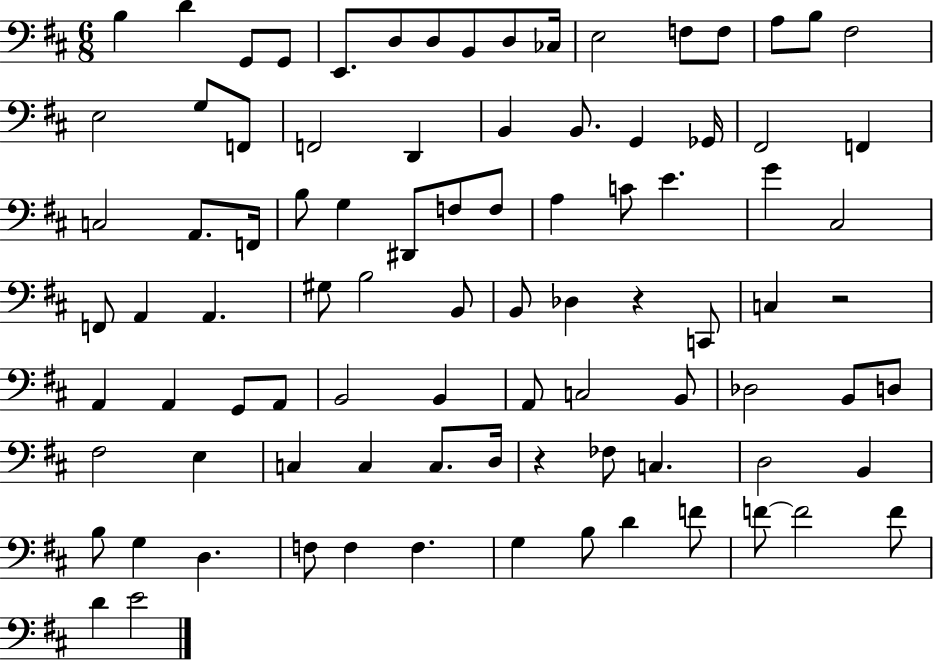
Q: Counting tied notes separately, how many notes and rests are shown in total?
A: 90